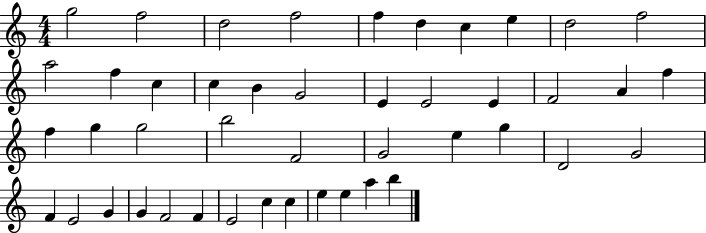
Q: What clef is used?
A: treble